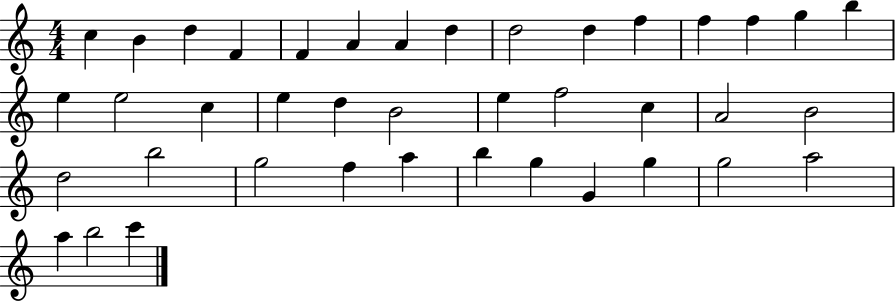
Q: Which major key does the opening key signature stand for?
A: C major